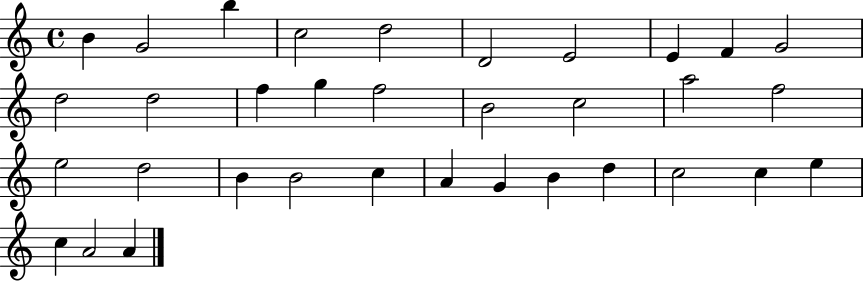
X:1
T:
M:C
L:1/8
K:C
B2 G4 b2 | c4 d4 | D4 E4 | E2 F2 G4 |
d4 d4 | f2 g2 f4 | B4 c4 | a4 f4 |
e4 d4 | B2 B4 c2 | A2 G2 B2 d2 | c4 c2 e2 |
c2 A4 A2 |]